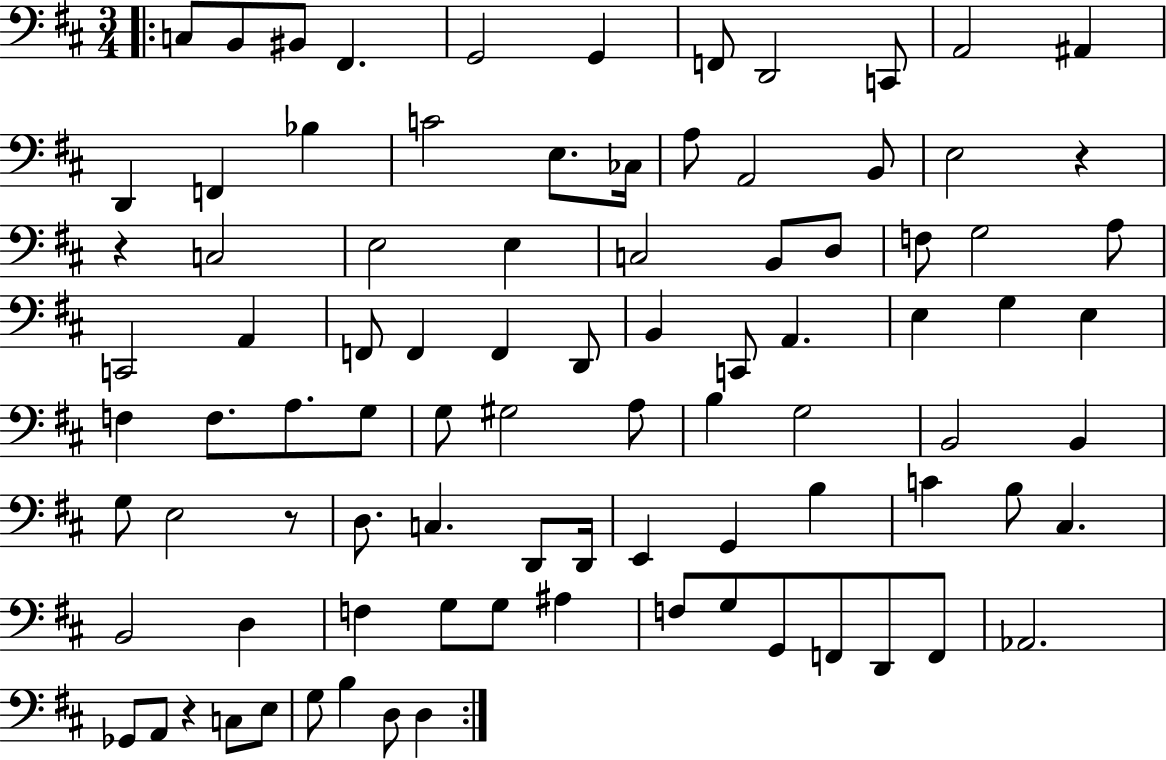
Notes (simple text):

C3/e B2/e B#2/e F#2/q. G2/h G2/q F2/e D2/h C2/e A2/h A#2/q D2/q F2/q Bb3/q C4/h E3/e. Cb3/s A3/e A2/h B2/e E3/h R/q R/q C3/h E3/h E3/q C3/h B2/e D3/e F3/e G3/h A3/e C2/h A2/q F2/e F2/q F2/q D2/e B2/q C2/e A2/q. E3/q G3/q E3/q F3/q F3/e. A3/e. G3/e G3/e G#3/h A3/e B3/q G3/h B2/h B2/q G3/e E3/h R/e D3/e. C3/q. D2/e D2/s E2/q G2/q B3/q C4/q B3/e C#3/q. B2/h D3/q F3/q G3/e G3/e A#3/q F3/e G3/e G2/e F2/e D2/e F2/e Ab2/h. Gb2/e A2/e R/q C3/e E3/e G3/e B3/q D3/e D3/q